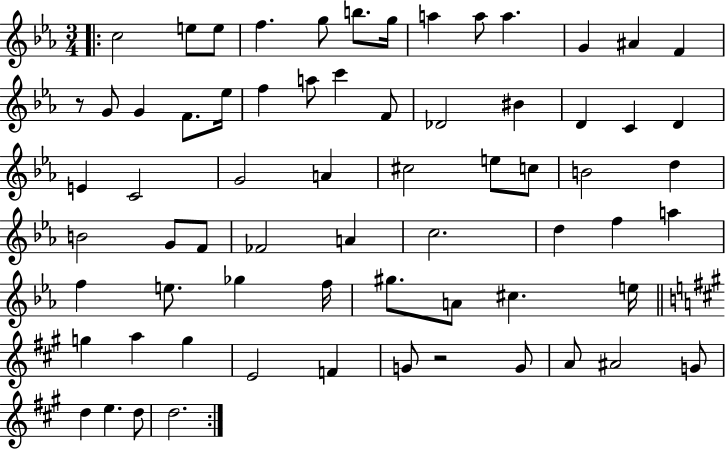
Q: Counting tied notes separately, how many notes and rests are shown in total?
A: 68